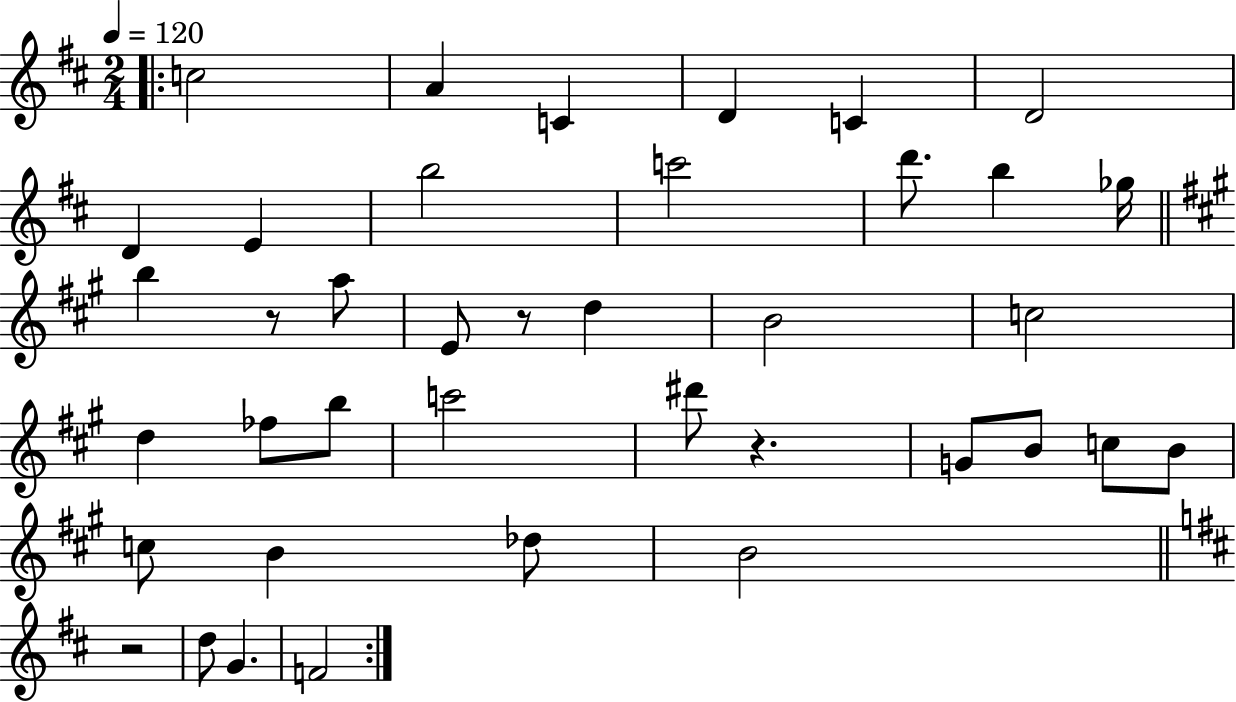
X:1
T:
M:2/4
L:1/8
Q:1/4=120
K:D
|: =c4 | A2 =C2 | D2 =C2 | D4 |
D2 E2 | b4 | =c'4 | d'3/2 b2 _g/2 ||
K:A
b2 z a | E z d2 | B4 | =c4 |
d2 _f b | =c'4 | ^d' z3 | =G B =c B |
=c B2 _d | B4 ||
K:D
z4 | d G3 | =F4 :|